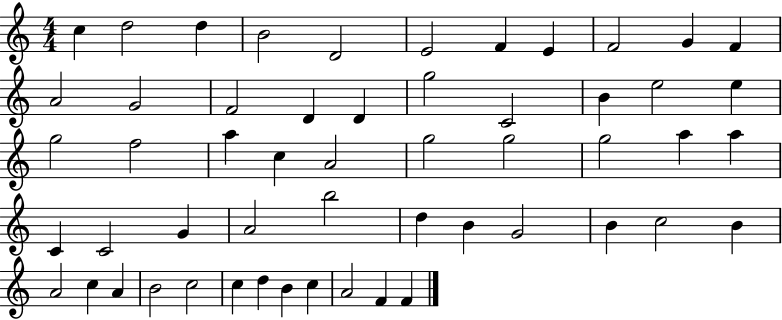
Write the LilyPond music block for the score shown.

{
  \clef treble
  \numericTimeSignature
  \time 4/4
  \key c \major
  c''4 d''2 d''4 | b'2 d'2 | e'2 f'4 e'4 | f'2 g'4 f'4 | \break a'2 g'2 | f'2 d'4 d'4 | g''2 c'2 | b'4 e''2 e''4 | \break g''2 f''2 | a''4 c''4 a'2 | g''2 g''2 | g''2 a''4 a''4 | \break c'4 c'2 g'4 | a'2 b''2 | d''4 b'4 g'2 | b'4 c''2 b'4 | \break a'2 c''4 a'4 | b'2 c''2 | c''4 d''4 b'4 c''4 | a'2 f'4 f'4 | \break \bar "|."
}